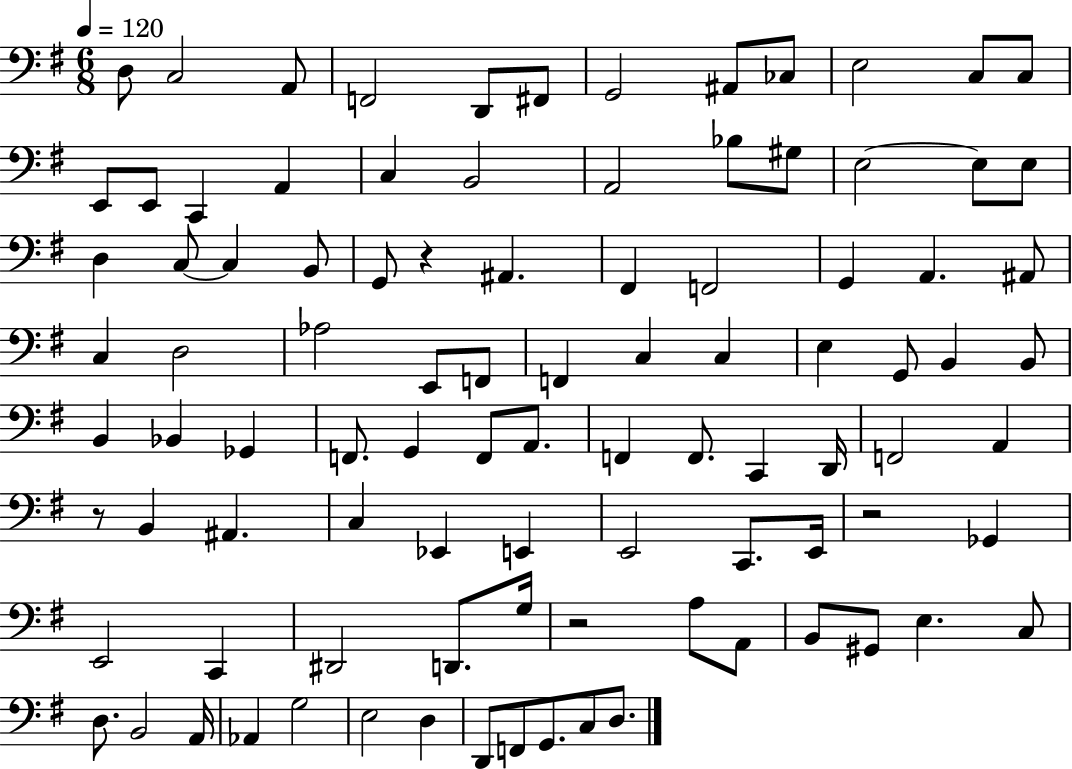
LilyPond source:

{
  \clef bass
  \numericTimeSignature
  \time 6/8
  \key g \major
  \tempo 4 = 120
  d8 c2 a,8 | f,2 d,8 fis,8 | g,2 ais,8 ces8 | e2 c8 c8 | \break e,8 e,8 c,4 a,4 | c4 b,2 | a,2 bes8 gis8 | e2~ e8 e8 | \break d4 c8~ c4 b,8 | g,8 r4 ais,4. | fis,4 f,2 | g,4 a,4. ais,8 | \break c4 d2 | aes2 e,8 f,8 | f,4 c4 c4 | e4 g,8 b,4 b,8 | \break b,4 bes,4 ges,4 | f,8. g,4 f,8 a,8. | f,4 f,8. c,4 d,16 | f,2 a,4 | \break r8 b,4 ais,4. | c4 ees,4 e,4 | e,2 c,8. e,16 | r2 ges,4 | \break e,2 c,4 | dis,2 d,8. g16 | r2 a8 a,8 | b,8 gis,8 e4. c8 | \break d8. b,2 a,16 | aes,4 g2 | e2 d4 | d,8 f,8 g,8. c8 d8. | \break \bar "|."
}